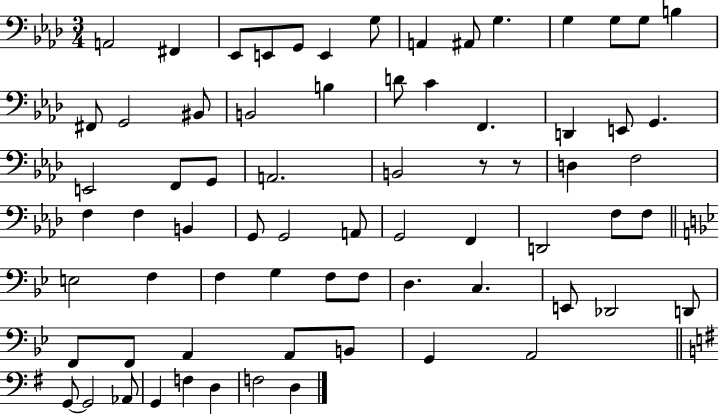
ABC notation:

X:1
T:
M:3/4
L:1/8
K:Ab clef=bass
=A,,4 ^F,,2 | E,, =E,, G,, =E,,2 G, | =A,,2 ^A,, G,3 | G,2 G, G, =B,2 |
^F,, G,,4 ^B,, | =B,,4 =B,2 | =D C2 F,,3 | =D,,2 =E,, G,,3 |
=E,,4 F,, G,, | =A,,6 | =B,,4 z z | =D,2 F,4 |
F,2 F,2 =B,,2 | G,, G,,4 =A,, | G,,4 F,,2 | =D,,4 F, F, ||
K:Bb clef=bass
=E,4 F,2 | F,2 G,2 F, F, | D,3 C,3 | =E,, _D,,4 =D,, |
F,, F,, A,,2 A,, =B,, | G,,2 A,,4 ||
K:G clef=bass
G,,- G,,4 _A,, | G,,2 =F,2 D,2 | =F,4 D,2 |]